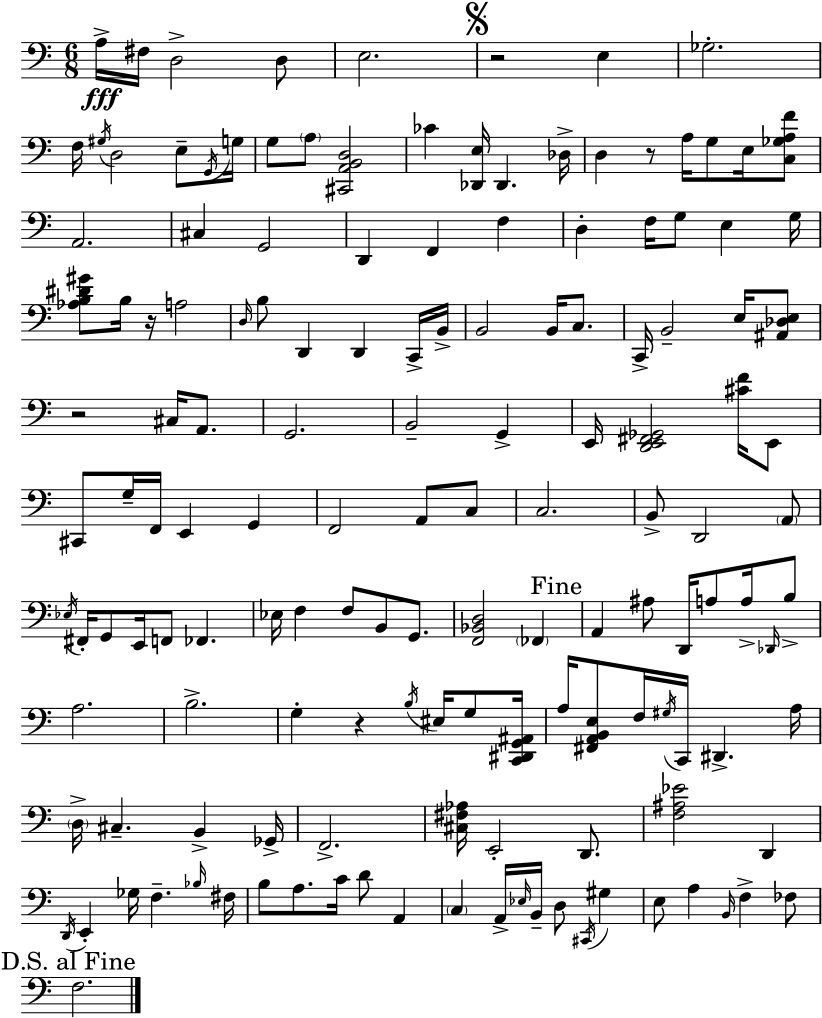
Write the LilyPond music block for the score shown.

{
  \clef bass
  \numericTimeSignature
  \time 6/8
  \key a \minor
  a16->\fff fis16 d2-> d8 | e2. | \mark \markup { \musicglyph "scripts.segno" } r2 e4 | ges2.-. | \break f16 \acciaccatura { gis16 } d2 e8-- \acciaccatura { g,16 } g16 | g8 \parenthesize a8 <cis, a, b, d>2 | ces'4 <des, e>16 des,4. des16-> | d4 r8 a16 g8 e16 <c ges a f'>8 | \break a,2. | cis4 g,2 | d,4 f,4 f4 | d4-. f16 g8 e4 g16 | \break <aes b dis' gis'>8 b16 r16 a2 | \grace { d16 } b8 d,4 d,4 c,16-> b,16-> | b,2 b,16 c8. | c,16-> b,2-- e16 <ais, des e>8 | \break r2 cis16 a,8. | g,2. | b,2-- g,4-> | e,16 <d, e, fis, ges,>2 <cis' f'>16 e,8 | \break cis,8 g16-- f,16 e,4 g,4 | f,2 a,8 c8 | c2. | b,8-> d,2 \parenthesize a,8 | \break \acciaccatura { ees16 } fis,16-. g,8 e,16 f,8 fes,4. | ees16 f4 f8 b,8 g,8. | <f, bes, d>2 \parenthesize fes,4 | \once \override Score.RehearsalMark.break-visibility = #begin-of-line-invisible \once \override Score.RehearsalMark.self-alignment-X = #RIGHT \mark "Fine" a,4 ais8 d,16 a8 a16-> \grace { des,16 } b8-> | \break a2. | b2.-> | g4-. r4 \acciaccatura { b16 } eis16 g8 <c, dis, g, ais,>16 | a16 <fis, a, b, e>8 f16 \acciaccatura { gis16 } c,16 dis,4.-> a16 | \break \parenthesize d16-> cis4.-- b,4-> ges,16-> | f,2.-> | <cis fis aes>16 e,2-. d,8. | <f ais ees'>2 d,4 | \break \acciaccatura { d,16 } e,4-. ges16 f4.-- \grace { bes16 } fis16 | b8 a8. c'16 d'8 a,4 | \parenthesize c4 a,16-> \grace { ees16 } b,16-- d8 \acciaccatura { cis,16 } gis4 | e8 a4 \grace { b,16 } f4-> fes8 | \break f2. | \once \override Score.RehearsalMark.break-visibility = #begin-of-line-invisible \once \override Score.RehearsalMark.self-alignment-X = #RIGHT \mark "D.S. al Fine" \bar "|."
}